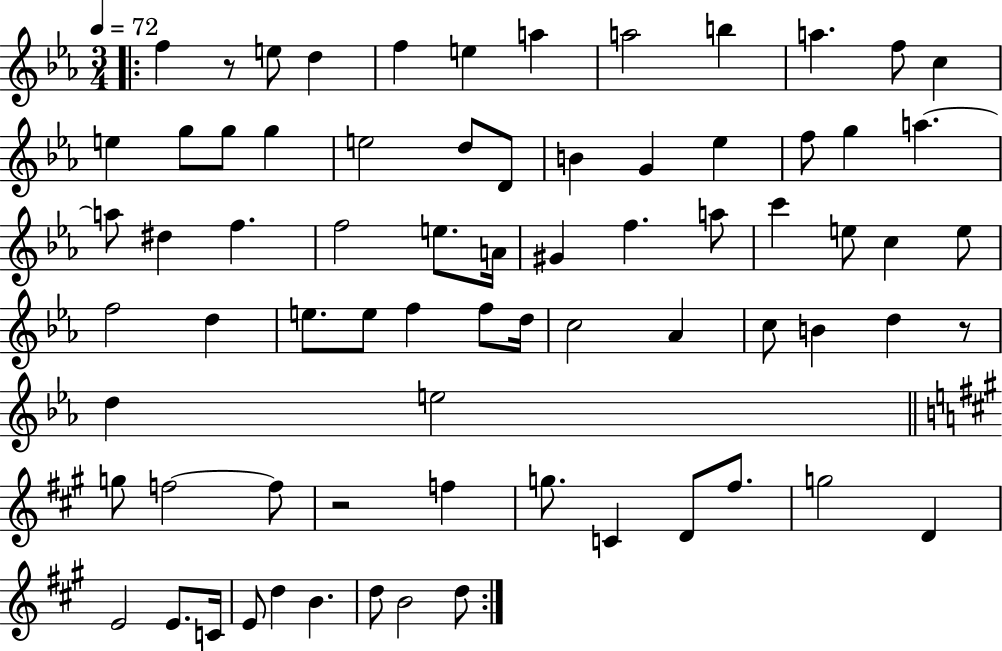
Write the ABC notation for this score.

X:1
T:
M:3/4
L:1/8
Q:1/4=72
K:Eb
|: f2 z =e d2 | f2 =e2 =a2 | =a4 =b2 | =a3 f c2 |
=e2 g g g2 | =e4 d D | =B2 G2 e2 | f g2 =a3- |
=a ^d2 f3 | f4 =e3/2 =A/2 | ^G2 f3 =a | c'2 =e c2 =e |
f4 d2 | =e3/2 =e f2 f d/2 | c4 A2 | c =B2 d2 z |
d2 =e4 ||
K:A
=g =f4- =f | z4 =f2 | =g3/2 =C2 D f3/2 | =g4 D2 |
E4 E3/2 =C/2 | E d2 B3 | d B4 d :|